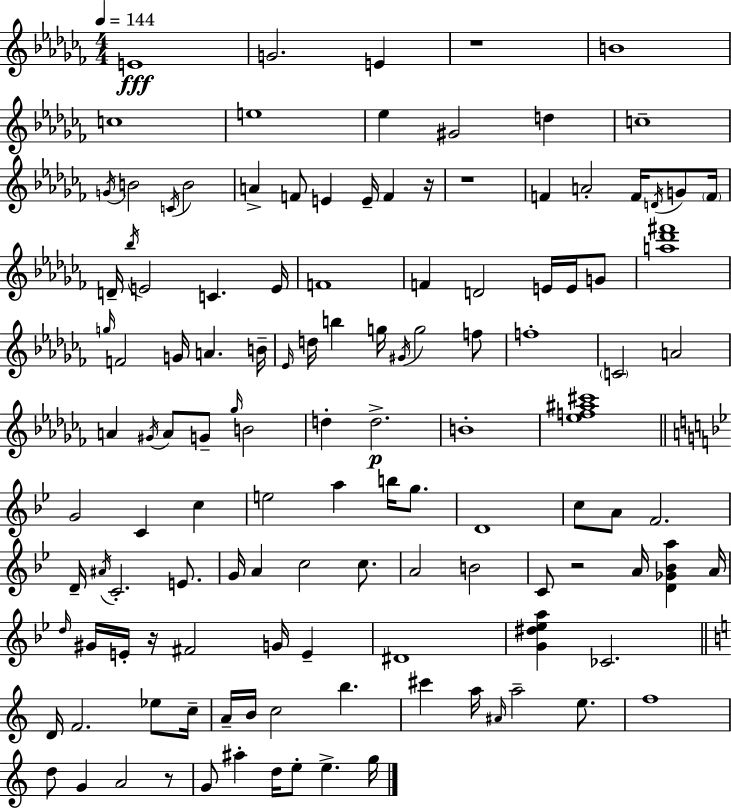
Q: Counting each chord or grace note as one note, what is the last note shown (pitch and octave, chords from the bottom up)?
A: G5